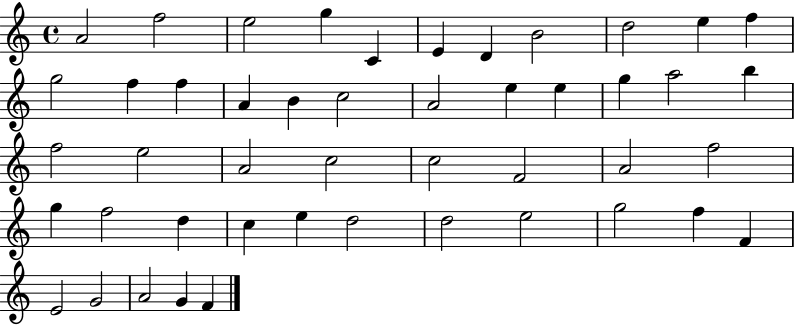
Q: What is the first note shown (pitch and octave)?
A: A4